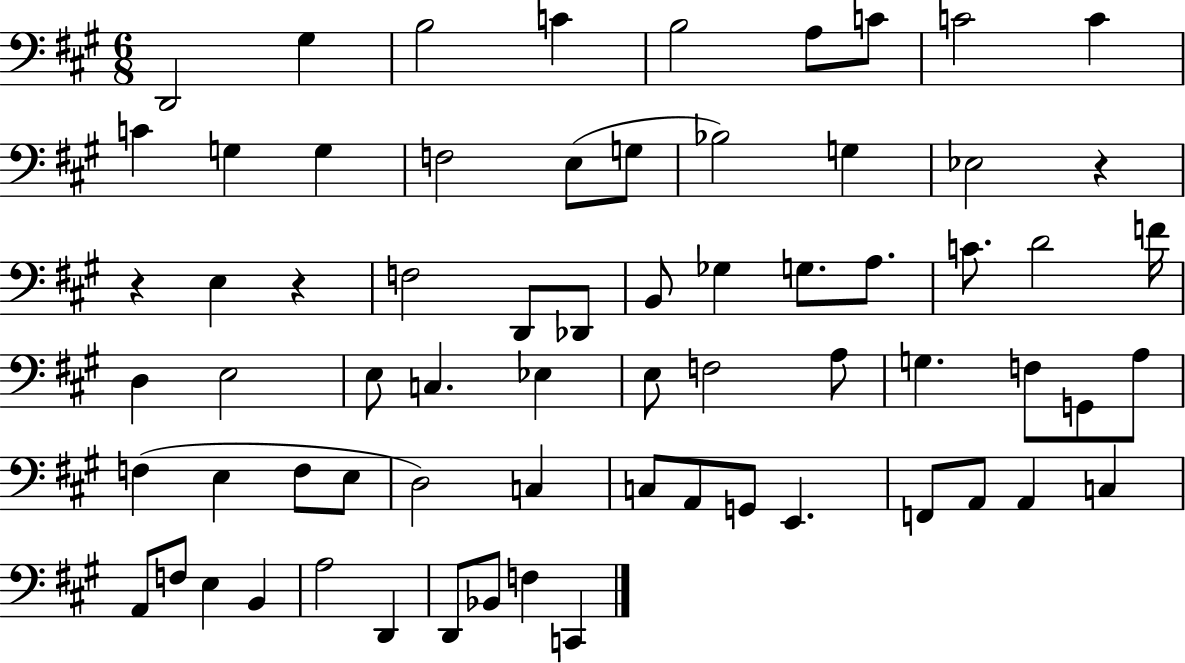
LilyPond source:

{
  \clef bass
  \numericTimeSignature
  \time 6/8
  \key a \major
  d,2 gis4 | b2 c'4 | b2 a8 c'8 | c'2 c'4 | \break c'4 g4 g4 | f2 e8( g8 | bes2) g4 | ees2 r4 | \break r4 e4 r4 | f2 d,8 des,8 | b,8 ges4 g8. a8. | c'8. d'2 f'16 | \break d4 e2 | e8 c4. ees4 | e8 f2 a8 | g4. f8 g,8 a8 | \break f4( e4 f8 e8 | d2) c4 | c8 a,8 g,8 e,4. | f,8 a,8 a,4 c4 | \break a,8 f8 e4 b,4 | a2 d,4 | d,8 bes,8 f4 c,4 | \bar "|."
}